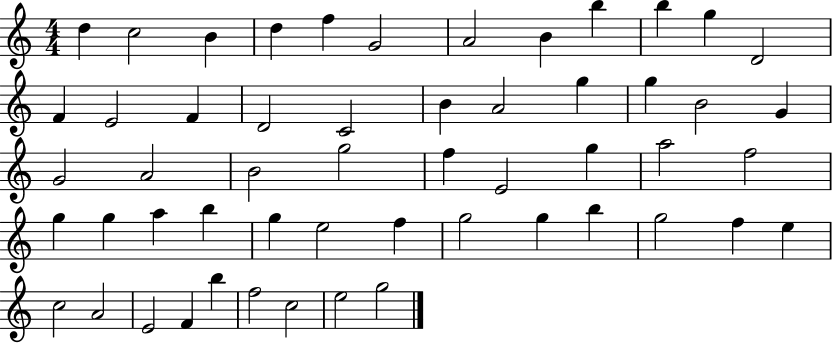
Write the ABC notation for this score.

X:1
T:
M:4/4
L:1/8
K:C
d2 c4 B2 | d2 f2 G4 | A4 B2 b2 | b2 g2 D4 |
F2 E4 F2 | D4 C4 | B2 A4 g2 | g2 B4 G2 |
G4 A4 | B4 g4 | f2 E4 g2 | a4 f4 |
g2 g2 a2 b2 | g2 e4 f2 | g4 g2 b2 | g4 f2 e2 |
c4 A4 | E4 F2 b2 | f4 c4 | e4 g4 |]